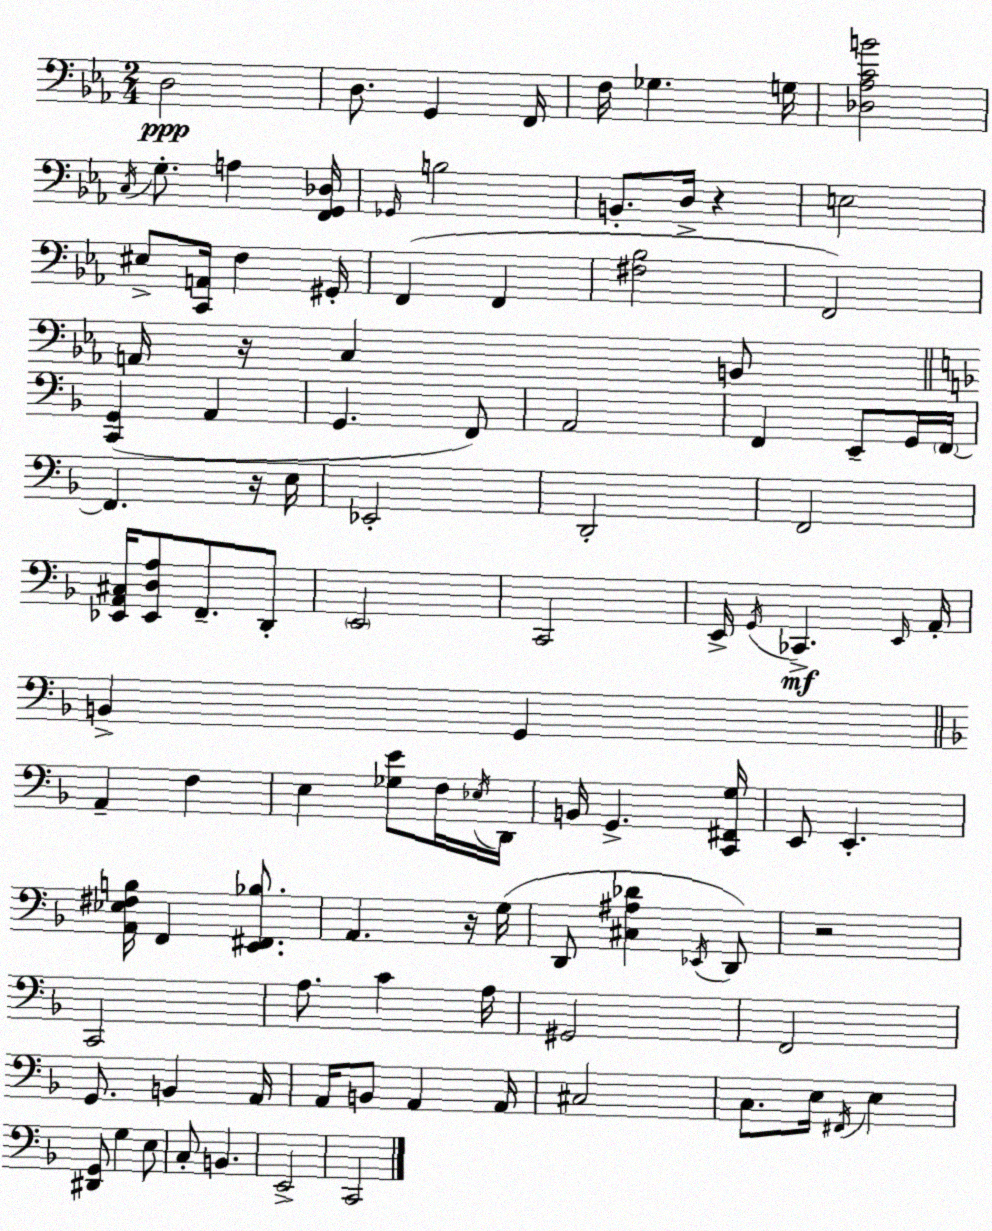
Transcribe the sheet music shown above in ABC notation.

X:1
T:
M:2/4
L:1/8
K:Cm clef=bass
!ppp!D,4 | D,3/2 G,,2 F,,/2 | F,/2 _G,3 =G,/2 | [_D,A,C=B]4 |
{/C,/2} .G,3/2 =A,2 [F,,G,,_D,]/2 | {_G,,/2} =B,4 | .=B,,3/2 !accent!D,/2 z2 | =E,4 |
!accent!^E, [C,,=A,,]/2 F,2 .^G,,/2 | (F,,2 F,,2 | [^F,B,]4 | F,,4) |
=A,,/2 z/2 C,2 =B,, ||
K:F clef=bass
([C,,G,,]2 A,,2 | G,,3 F,,) | A,,4 | F,,2 !tenuto!E,, G,,/2 F,,/2- |
F,,3 z/2 E,/2 | ._E,,4 | .D,,4 | F,,4 |
[_E,,A,,^C,]/2 [_E,,D,A,] !tenuto!F,,3/2 .D,, | E,,4 | C,,4 | !accent!E,,/2 {/G,,/2} !mf!!accent!_C,,3 {E,,/2} .A,,/2 |
!accent!=B,,2 G,,2 ||
K:F clef=bass
!tenuto!A,,2 F,2 | E,2 [_G,E] F,/2 {/_E,/2} D,,/2 | =B,,/2 !accent!G,,3 [C,,^F,,G,]/2 | E,, .E,,3 |
[A,,_E,^F,=B,]/2 =F,,2 [=E,,^F,,_B,]3/2 | A,,3 z/2 (G,/2 | D,, [^C,^A,_D]2 {/_E,,/2} =D,,) | z4 |
C,,4 | A,3/2 C2 A,/2 | ^G,,4 | F,,4 |
G,,3/2 =B,,2 A,,/2 | A,,/2 =B,, A,,2 A,,/2 | ^C,4 | C,3/2 E,/2 {/^F,,/2} E,2 |
[^D,,G,,] G,2 E, | .C, =B,,3 | !accent!E,,4 | C,,4 |]